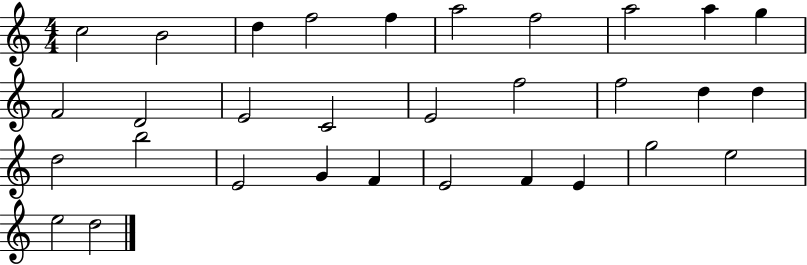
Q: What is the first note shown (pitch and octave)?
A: C5